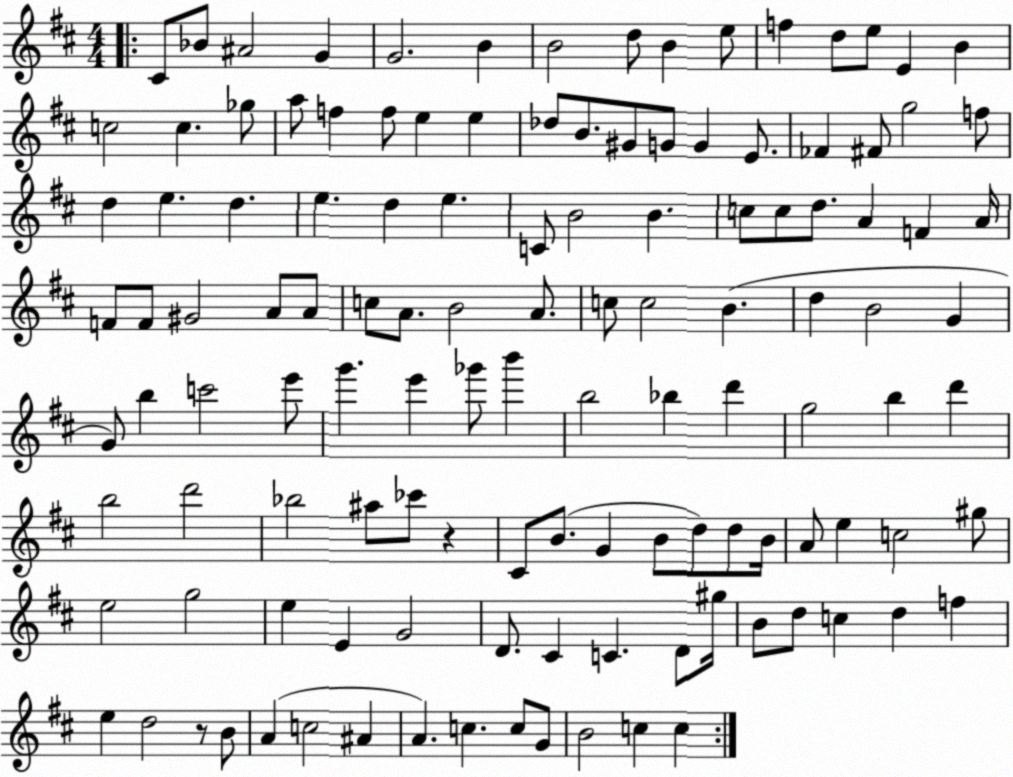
X:1
T:
M:4/4
L:1/8
K:D
|: C _B ^A4 G2 | G6 B2 | B4 d B2 e | =f2 d e E2 B2 |
=c4 =c3 _g | a =f2 =f e2 e2 | _d B3/2 ^G =G =G2 E3/2 | _F2 ^F g4 =f |
d2 e3 d3 | e3 d2 e3 | =C B4 B3 | =c =c d3/2 A2 =F2 A/2 |
=F =F ^G4 A A | =c A3/2 B4 A3/2 | =c =c4 (B3 | d2 B4 G2 |
G) b2 =c'4 e' | g'3 e'2 _g' b'2 | b4 _b2 d'2 | g4 b2 d'2 |
b4 d'4 | _b4 ^a _c' z2 | C (B3/2 G2 B d) d B/2 | A e2 =c4 ^g |
e4 g4 | e2 E2 G4 | D3/2 C2 =C3 D ^g/2 | B d =c2 d2 =f2 |
e2 d4 z B | (A2 =c4 ^A2 | A3) =c3 =c G | B4 =c2 =c2 :|